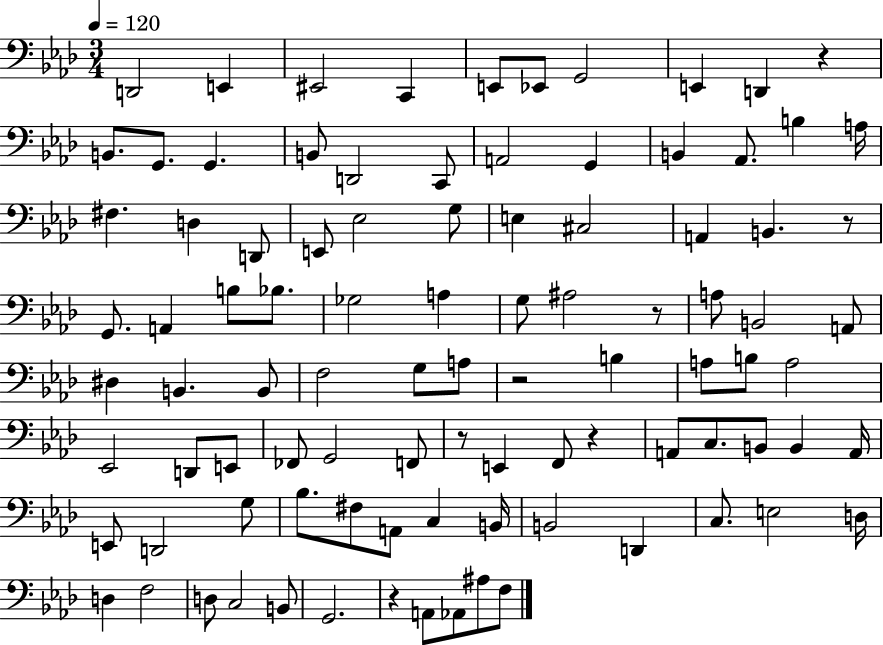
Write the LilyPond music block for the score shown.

{
  \clef bass
  \numericTimeSignature
  \time 3/4
  \key aes \major
  \tempo 4 = 120
  d,2 e,4 | eis,2 c,4 | e,8 ees,8 g,2 | e,4 d,4 r4 | \break b,8. g,8. g,4. | b,8 d,2 c,8 | a,2 g,4 | b,4 aes,8. b4 a16 | \break fis4. d4 d,8 | e,8 ees2 g8 | e4 cis2 | a,4 b,4. r8 | \break g,8. a,4 b8 bes8. | ges2 a4 | g8 ais2 r8 | a8 b,2 a,8 | \break dis4 b,4. b,8 | f2 g8 a8 | r2 b4 | a8 b8 a2 | \break ees,2 d,8 e,8 | fes,8 g,2 f,8 | r8 e,4 f,8 r4 | a,8 c8. b,8 b,4 a,16 | \break e,8 d,2 g8 | bes8. fis8 a,8 c4 b,16 | b,2 d,4 | c8. e2 d16 | \break d4 f2 | d8 c2 b,8 | g,2. | r4 a,8 aes,8 ais8 f8 | \break \bar "|."
}